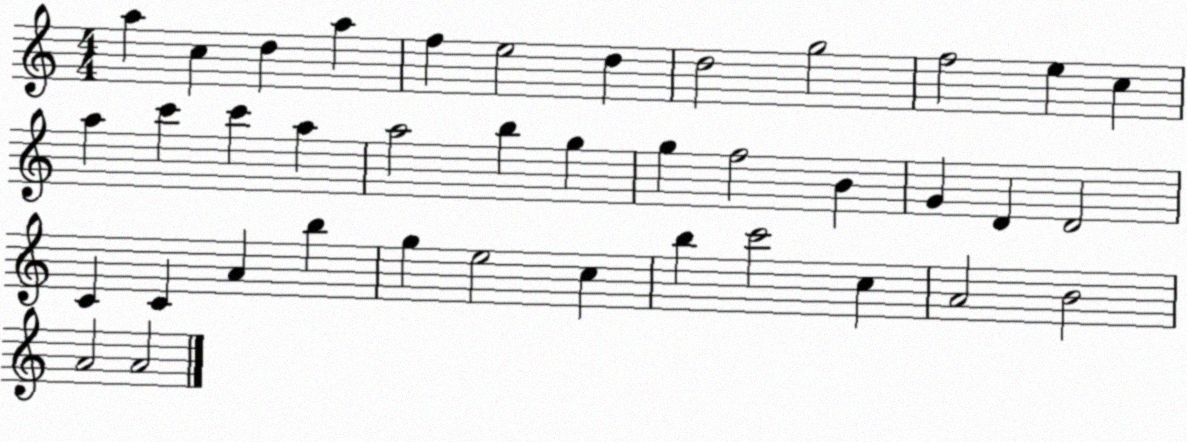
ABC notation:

X:1
T:
M:4/4
L:1/8
K:C
a2 c2 d2 a2 | f2 e4 d2 | d4 g4 | f4 e2 c2 |
a2 c'2 c'2 a2 | a4 b2 g2 | g2 f4 B2 | G2 D2 D4 |
C2 C2 A2 b2 | g2 e4 c2 | b2 c'4 c2 | A4 B4 |
A4 A4 |]